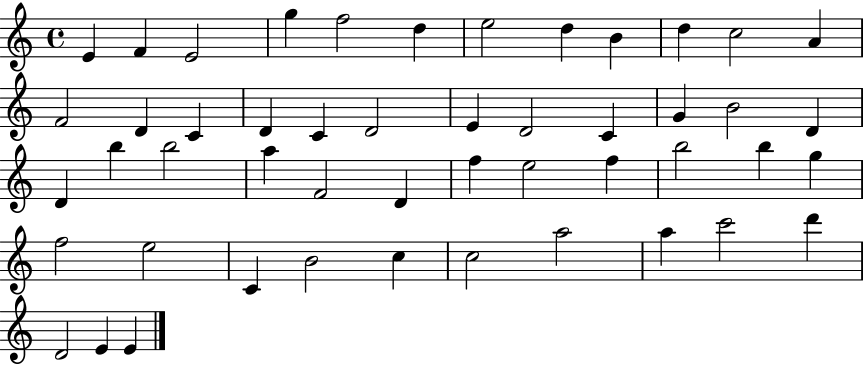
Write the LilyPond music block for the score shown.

{
  \clef treble
  \time 4/4
  \defaultTimeSignature
  \key c \major
  e'4 f'4 e'2 | g''4 f''2 d''4 | e''2 d''4 b'4 | d''4 c''2 a'4 | \break f'2 d'4 c'4 | d'4 c'4 d'2 | e'4 d'2 c'4 | g'4 b'2 d'4 | \break d'4 b''4 b''2 | a''4 f'2 d'4 | f''4 e''2 f''4 | b''2 b''4 g''4 | \break f''2 e''2 | c'4 b'2 c''4 | c''2 a''2 | a''4 c'''2 d'''4 | \break d'2 e'4 e'4 | \bar "|."
}